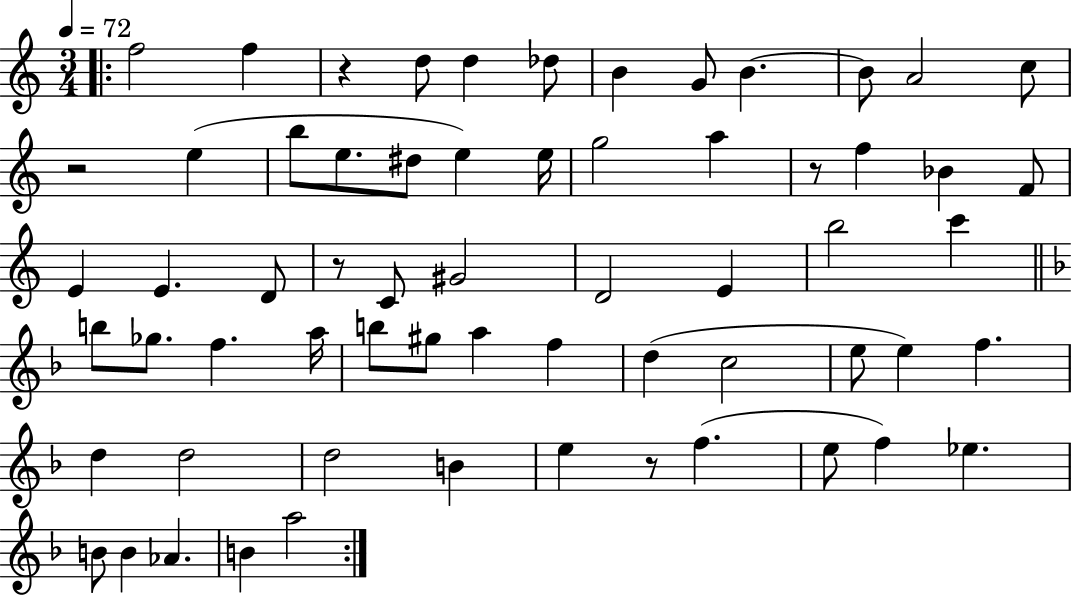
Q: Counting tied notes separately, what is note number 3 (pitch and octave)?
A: D5